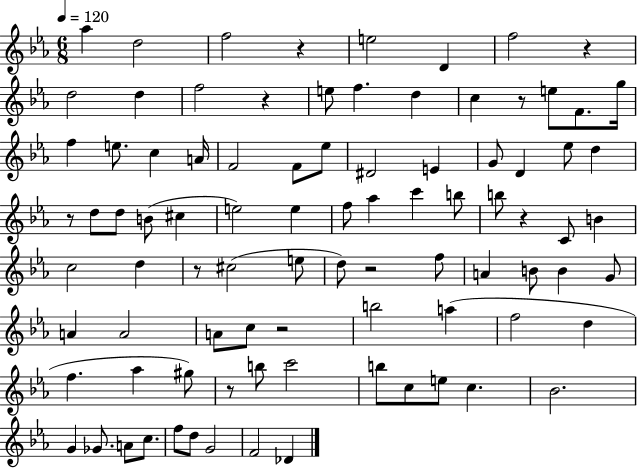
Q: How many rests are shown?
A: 10